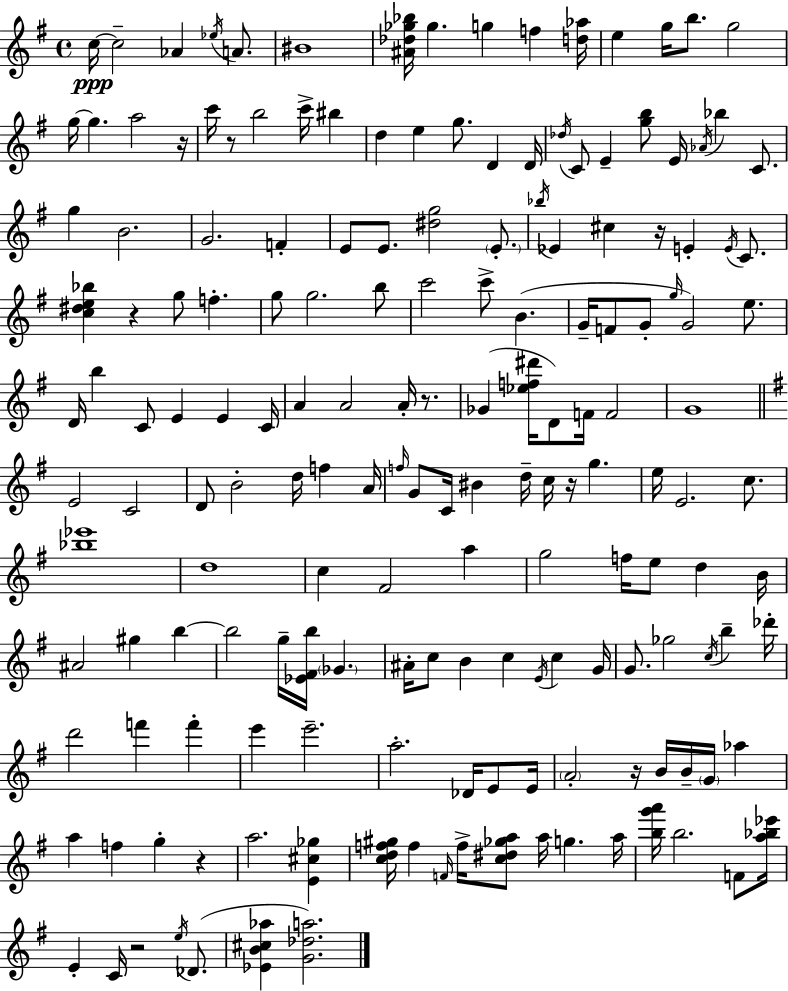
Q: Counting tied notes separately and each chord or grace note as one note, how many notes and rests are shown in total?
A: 171